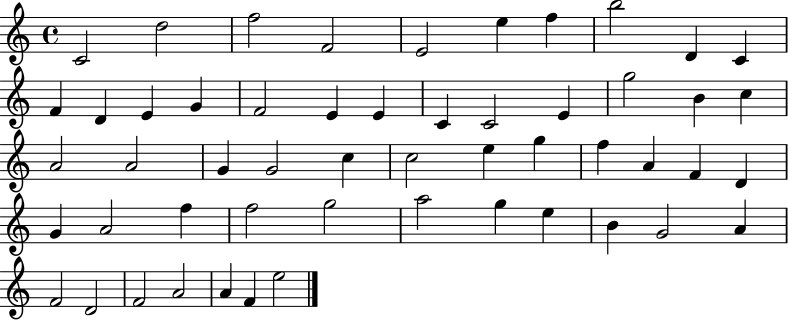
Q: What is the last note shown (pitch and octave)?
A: E5